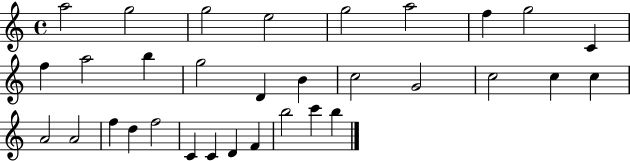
A5/h G5/h G5/h E5/h G5/h A5/h F5/q G5/h C4/q F5/q A5/h B5/q G5/h D4/q B4/q C5/h G4/h C5/h C5/q C5/q A4/h A4/h F5/q D5/q F5/h C4/q C4/q D4/q F4/q B5/h C6/q B5/q